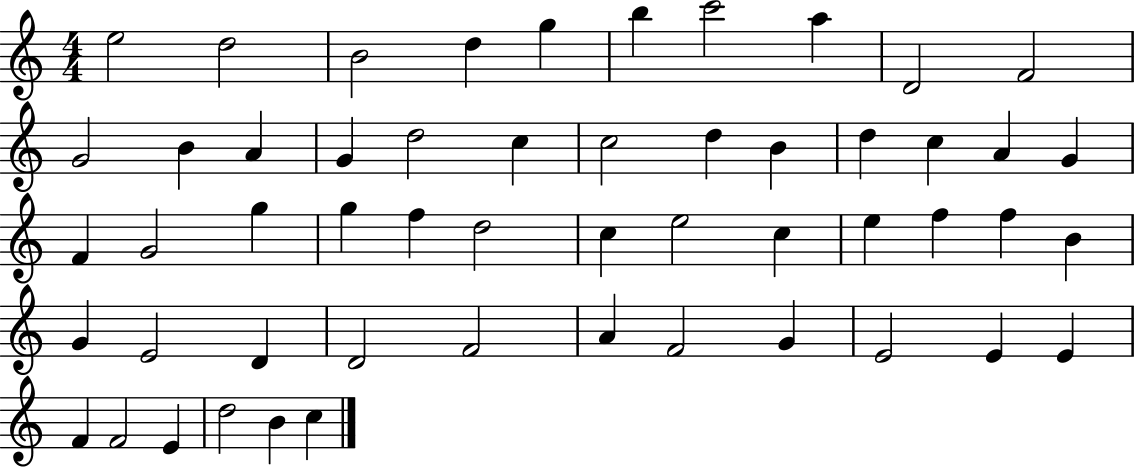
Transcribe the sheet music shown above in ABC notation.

X:1
T:
M:4/4
L:1/8
K:C
e4 d4 | B4 d2 g2 | b2 c'4 a2 | D4 F4 |
G4 B2 A2 | G2 d4 c2 | c4 d2 B2 | d2 c2 A2 G2 |
F2 G4 g2 | g2 f2 d4 | c2 e4 c2 | e2 f2 f2 B2 |
G2 E4 D2 | D4 F4 | A2 F4 G2 | E4 E2 E2 |
F2 F4 E2 | d4 B2 c2 |]